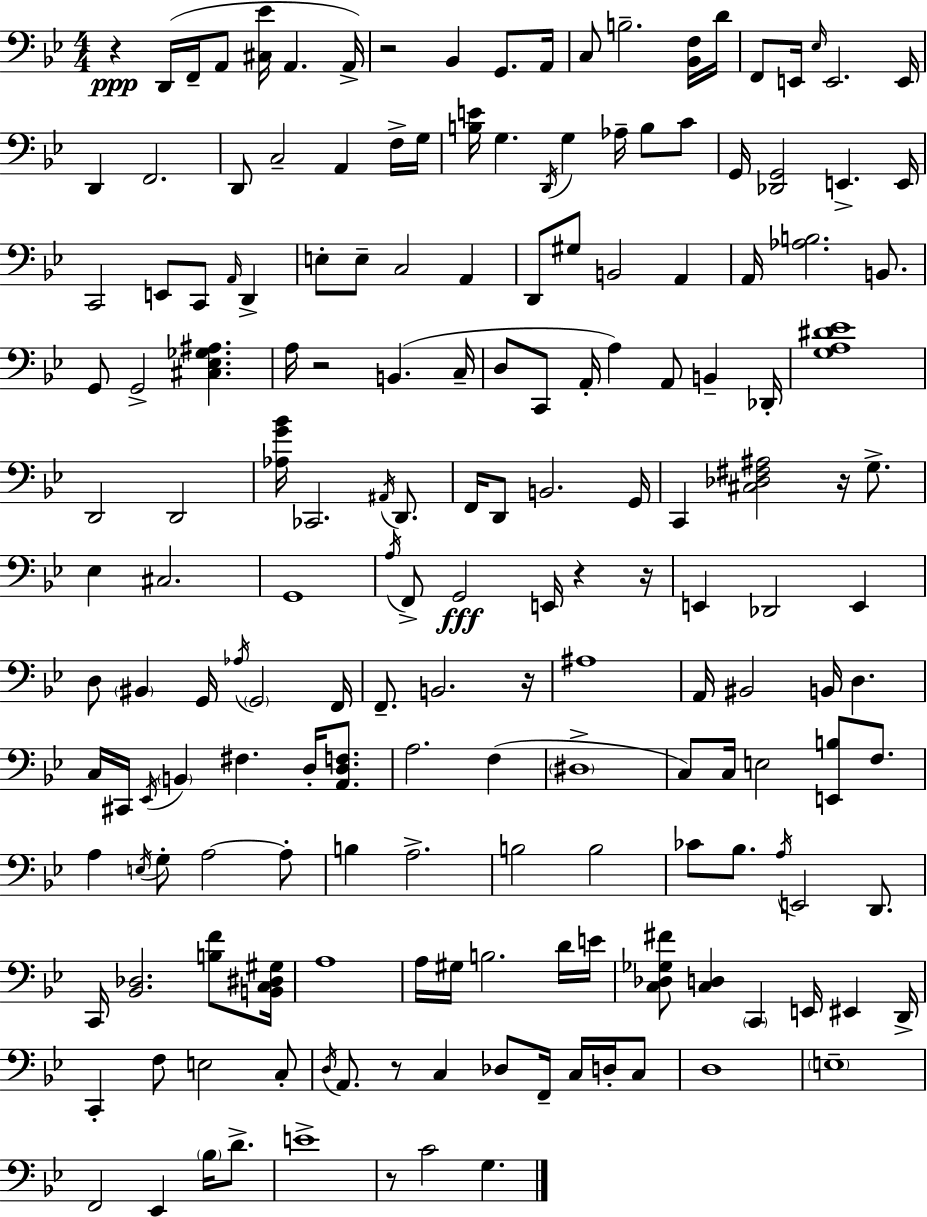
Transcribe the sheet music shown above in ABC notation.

X:1
T:
M:4/4
L:1/8
K:Bb clef=bass
!ppp!z2 (D,,/2 !tenuto!F,,/2 A,, [^C,E]/2 A,,3 !accent!A,,/2) | z4 B,,2 G,,3/2 A,,/2 | C, !tenuto!=B,6 [_B,,F,]/2 D/2 | F,, =E,,/2 {_E,/2} =E,,6 =E,,/2 |
D,,2 F,,6 | D,, !tenuto!C,4 A,,2 !accent!F,/2 G,/2 | [=B,=E]/2 G,3 {/D,,/2} G,2 !tenuto!_A,/2 =B, C | G,,/2 [_D,,G,,]4 !accent!=E,,3 =E,,/2 |
C,,4 =E,, C,, {A,,/2} !accent!D,,2 | .=E, !tenuto!=E, C,4 A,,2 | D,, ^G, =B,,4 A,,2 | A,,/2 [_A,=B,]6 =B,,3/2 |
G,, !accent!G,,4 [^C,E,_G,^A,]3 | A,/2 z4 (=B,,3 !tenuto!C,/2 | D, C,, .A,,/2 A,2) A,, !tenuto!=B,,2 ._D,,/2 | [G,A,^DE]8 |
D,,4 D,,4 | [_A,GB]/2 _C,,6 {/^A,,/2} D,,3/2 | F,,/2 D,, =B,,6 G,,/2 | C,,2 [^C,_D,^F,^A,]4 z/2 !accent!G,3/2 |
E,2 ^C,6 | G,,8 | {/A,/2} !accent!F,, !fff!G,,4 =E,,/2 z2 z/2 | =E,,2 _D,,4 =E,,2 |
D, ^B,,2 G,,/2 {/_A,/2} G,,4 F,,/2 | !tenuto!F,,3/2 =B,,6 z/2 | ^A,8 | A,,/2 ^B,,4 =B,,/2 D,3 |
C,/2 ^C,,/2 {/E,,/2} =B,,2 ^F,3 .D,/2 [A,,D,=F,]3/2 | A,6 (F,2 | !accent!^D,8 | C,) C,/2 =E,4 [=E,,=B,] F,3/2 |
A,2 {/=E,/2} .G, A,4- .A, | =B,2 !accent!A,6 | =B,4 =B,4 | _C B,3/2 {/A,/2} =E,,4 D,,3/2 |
C,,/2 [B,,_D,]6 [=B,F] [=B,,C,^D,^G,]/2 | A,8 | A,/2 ^G,/2 =B,6 D/2 =E/2 | [C,_D,_G,^F] [C,=D,]2 C,,2 =E,,/2 ^E,,2 !accent!=D,,/2 |
.C,,2 F, =E,4 .C, | {/D,/2} A,,3/2 z C,2 _D, !tenuto!F,,/2 C,/2 .=D,/2 C, | D,8 | !tenuto!=E,8 |
F,,4 E,,2 B,/2 !accent!D3/2 | !accent!=E8 | z C4 G,3 |]